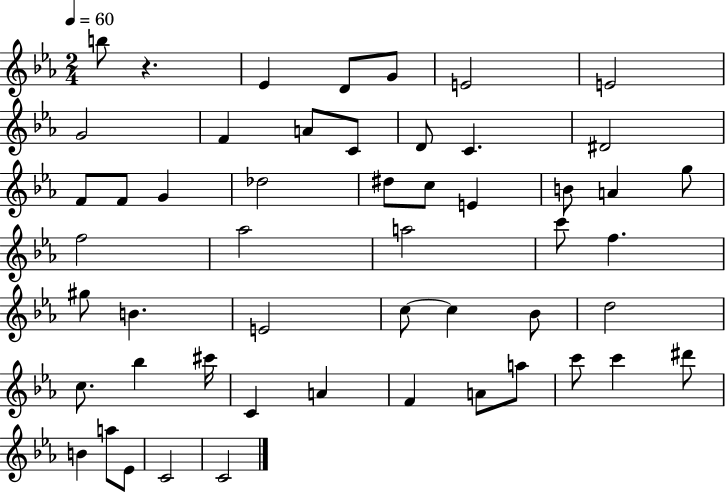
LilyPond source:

{
  \clef treble
  \numericTimeSignature
  \time 2/4
  \key ees \major
  \tempo 4 = 60
  b''8 r4. | ees'4 d'8 g'8 | e'2 | e'2 | \break g'2 | f'4 a'8 c'8 | d'8 c'4. | dis'2 | \break f'8 f'8 g'4 | des''2 | dis''8 c''8 e'4 | b'8 a'4 g''8 | \break f''2 | aes''2 | a''2 | c'''8 f''4. | \break gis''8 b'4. | e'2 | c''8~ c''4 bes'8 | d''2 | \break c''8. bes''4 cis'''16 | c'4 a'4 | f'4 a'8 a''8 | c'''8 c'''4 dis'''8 | \break b'4 a''8 ees'8 | c'2 | c'2 | \bar "|."
}